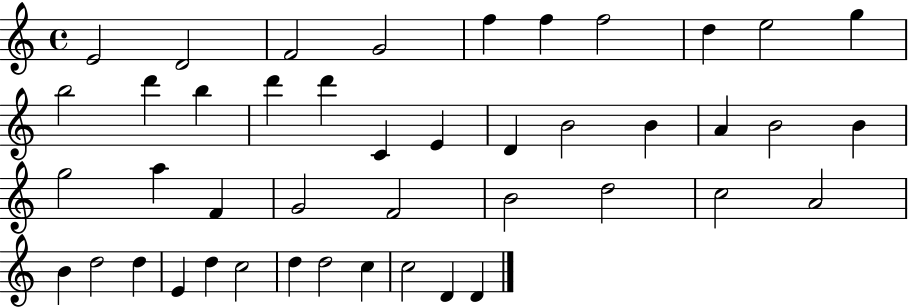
X:1
T:
M:C
L:1/8
K:C
E4 D4 | F4 G4 | f2 f2 f4 | d2 e4 g2 |
b4 d'2 b2 | d'2 d'2 C2 E2 | D2 B4 B2 | A2 B4 B2 |
g4 a2 F2 | G4 F4 | B4 d4 | c4 A4 |
B2 d4 d2 | E2 d2 c4 | d2 d4 c2 | c4 D2 D2 |]